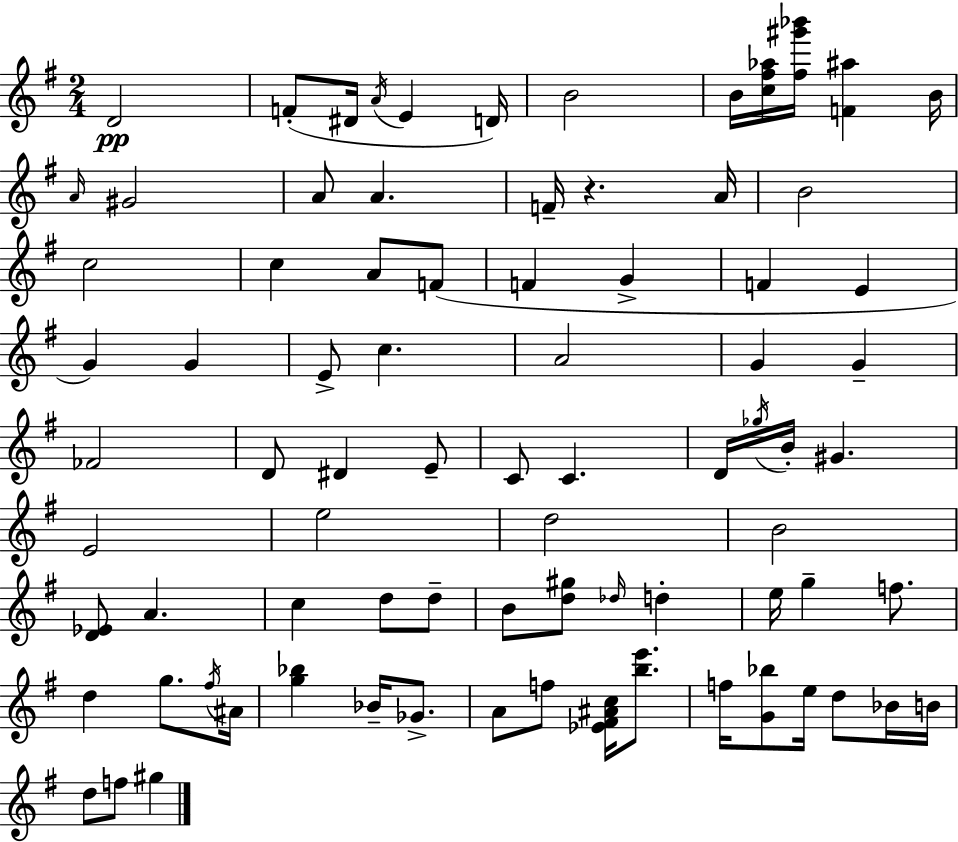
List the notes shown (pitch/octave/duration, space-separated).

D4/h F4/e D#4/s {A4/s} E4/q D4/s B4/h B4/s [C5,F#5,Ab5]/s [F#5,G#6,Bb6]/s [F4,A#5]/q B4/s {A4/s} G#4/h A4/e A4/q. F4/s R/q. A4/s B4/h C5/h C5/q A4/e F4/e F4/q G4/q F4/q E4/q G4/q G4/q E4/e C5/q. A4/h G4/q G4/q Fb4/h D4/e D#4/q E4/e C4/e C4/q. D4/s {Gb5/s} B4/s G#4/q. E4/h E5/h D5/h B4/h [D4,Eb4]/e A4/q. C5/q D5/e D5/e B4/e [D5,G#5]/e {Db5/s} D5/q E5/s G5/q F5/e. D5/q G5/e. {F#5/s} A#4/s [G5,Bb5]/q Bb4/s Gb4/e. A4/e F5/e [Eb4,F#4,A#4,C5]/s [B5,E6]/e. F5/s [G4,Bb5]/e E5/s D5/e Bb4/s B4/s D5/e F5/e G#5/q